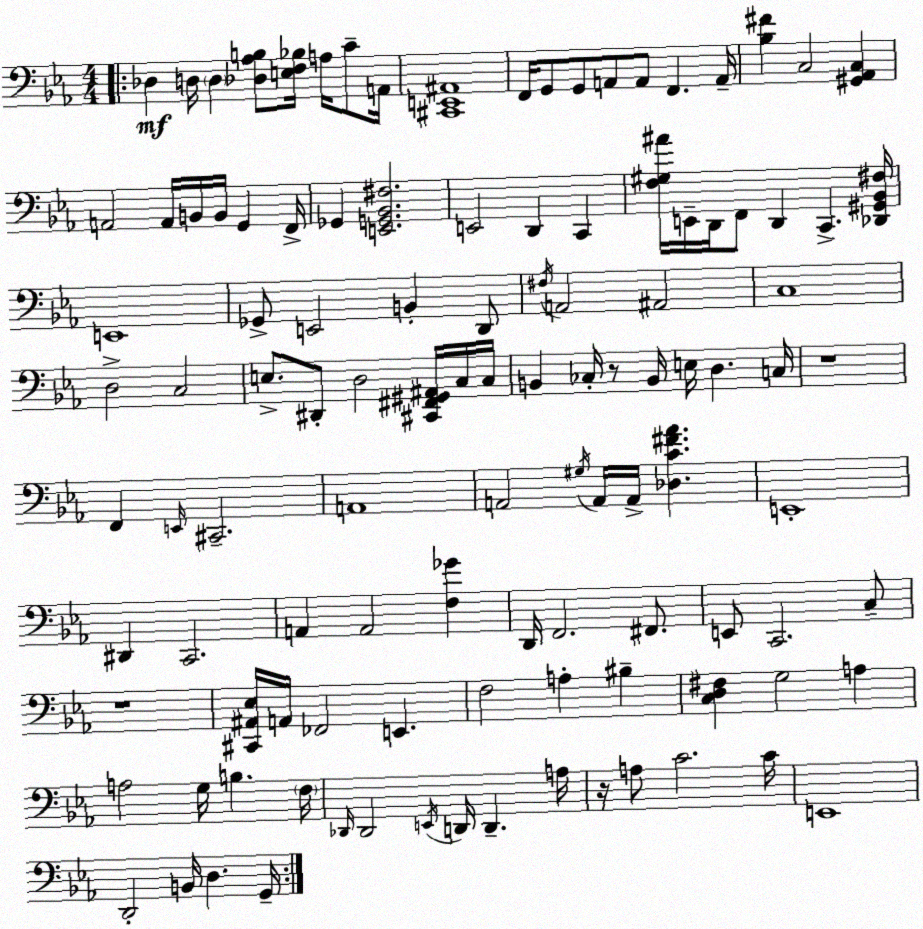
X:1
T:
M:4/4
L:1/8
K:Cm clef=bass
|: !mf!_D,2 =D,/2 =D,2 [_D,A,=B,] [=E,F,_B,]/2 =A,/2 !tenuto!C =A,,/2 | [^C,,=E,,^A,,]8 | F,,/2 G,, G,, =A,, =A,, F,,3 !tenuto!=A,,/2 | [B,^F]2 C,4 [^G,,A,,C,]2 |
=A,,4 =A,,/2 =B,,/2 =B,,/2 G,,2 !accent!F,,/2 | _G,,2 [=E,,=G,,B,,^F,]6 | =E,,4 D,,2 C,,2 | [F,^G,^A]/2 !tenuto!=E,,/2 D,,/2 F,, D,,2 !accent!C,,3 [_D,,^G,,B,,^F,]/2 |
=E,,8 | !accent!_G,, =E,,4 .=B,,2 D,, | {/^F,/2} =A,,4 ^A,,4 | C,8 |
!accent!D,4 C,4 | !accent!=E,3/2 .^D,, =D,4 [^C,,^F,,^G,,^A,,]/2 =C,/2 =C,/2 | =B,,2 ._C,/2 z =B,,/2 =E,/2 D,3 =C,/2 | z8 |
F,,2 {=E,,/2} !tenuto!^C,,6 | =A,,8 | =A,,4 {/^G,/2} =A,,/2 !accent!=A,,/2 [_D,C^F_A]3 | .=E,,8 |
^D,,2 C,,6 | =A,,2 =A,,4 [F,_G]2 | D,,/2 F,,6 ^F,,3/2 | =E,, C,,6 !tenuto!C, |
z8 | [^C,,^A,,E,]/2 =A,,/2 _F,,4 =E,,3 | F,4 .=A,2 !tenuto!^B,2 | [C,D,^F,]2 G,4 =A,2 |
=A,4 G,/2 =B,3 F,/2 | {_D,,/2} _D,,4 {/=E,,/2} =D,,/2 !tenuto!=D,,3 =A,/2 | z/2 =A, C6 C/2 | =E,,8 |
.D,,4 =B,,/2 D,3 !tenuto!G,,/2 :|